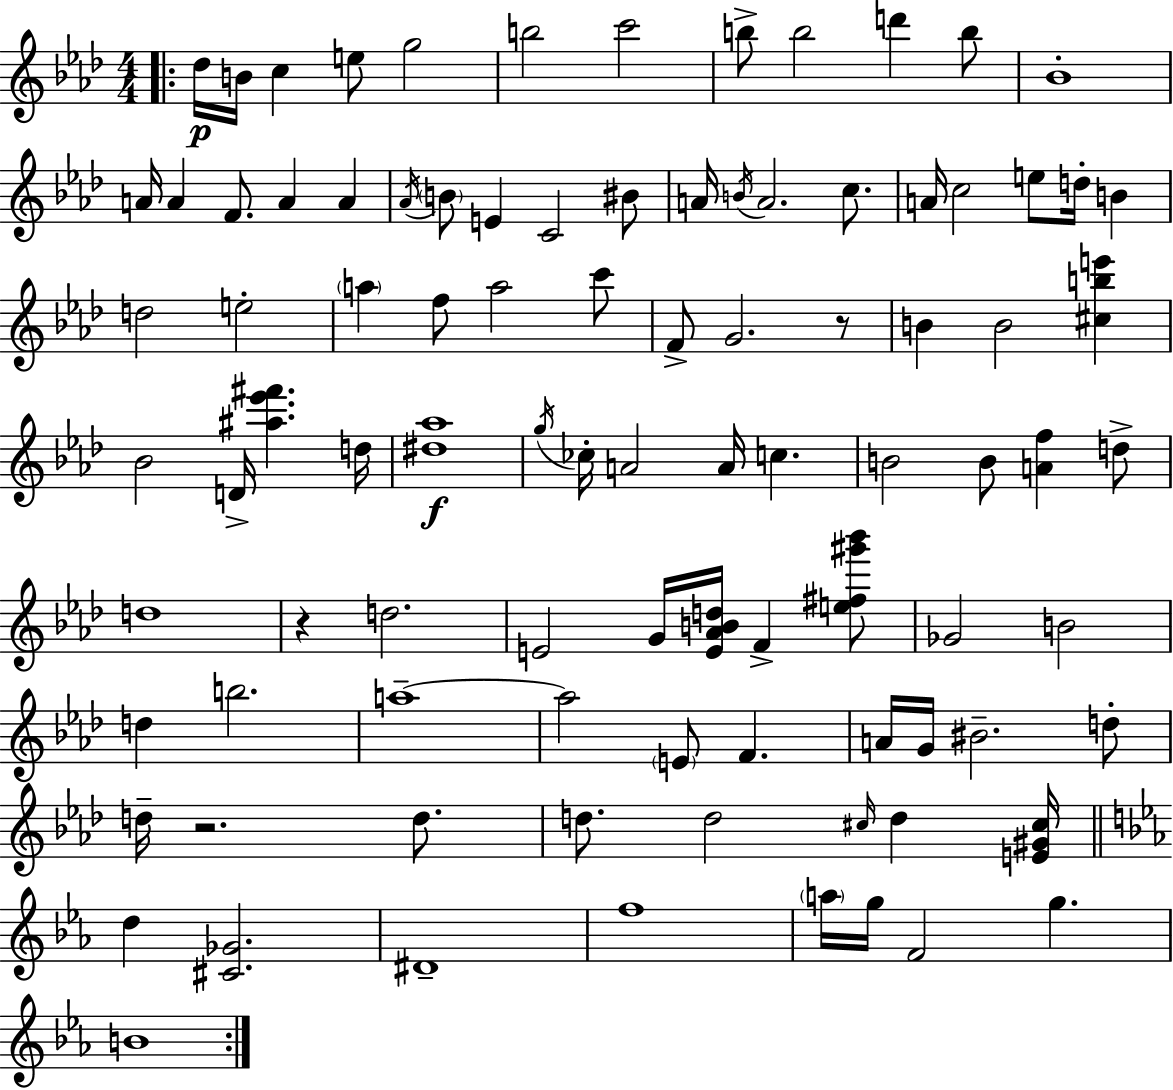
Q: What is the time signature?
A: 4/4